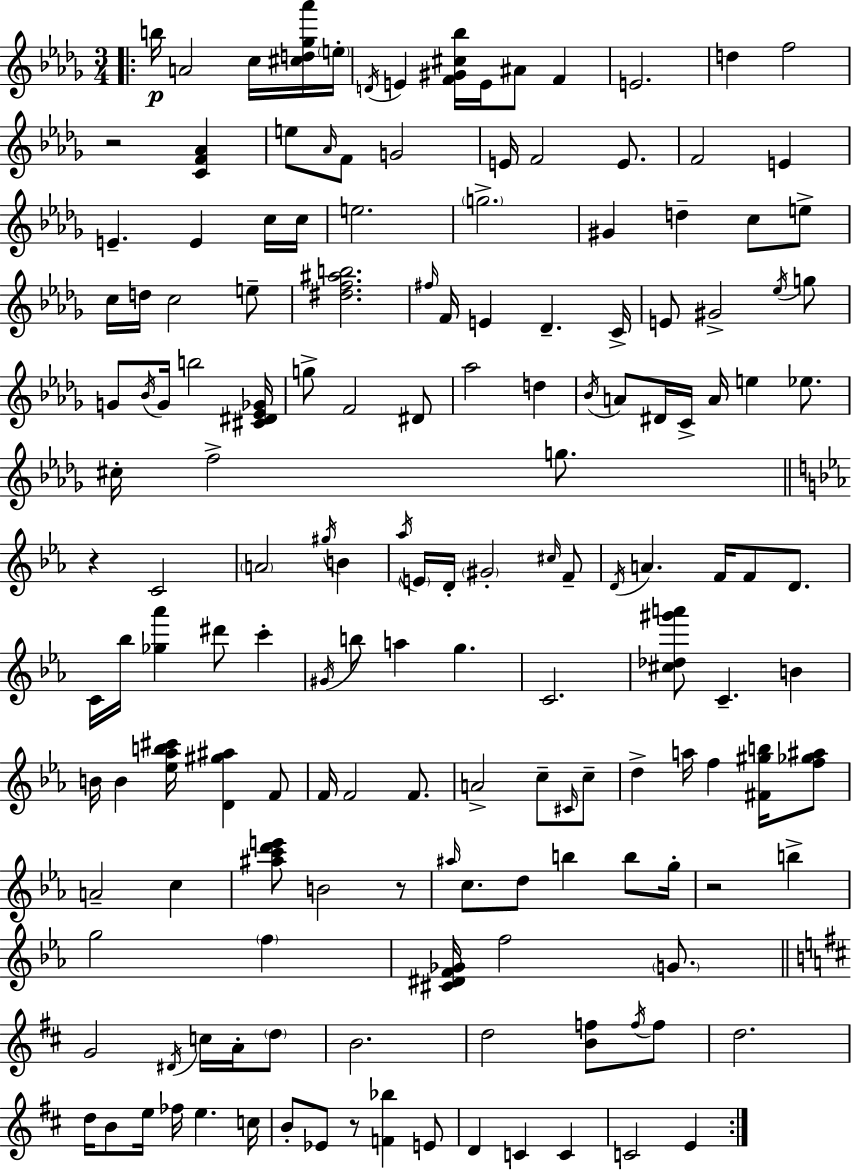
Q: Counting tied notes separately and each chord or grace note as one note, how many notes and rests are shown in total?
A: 160